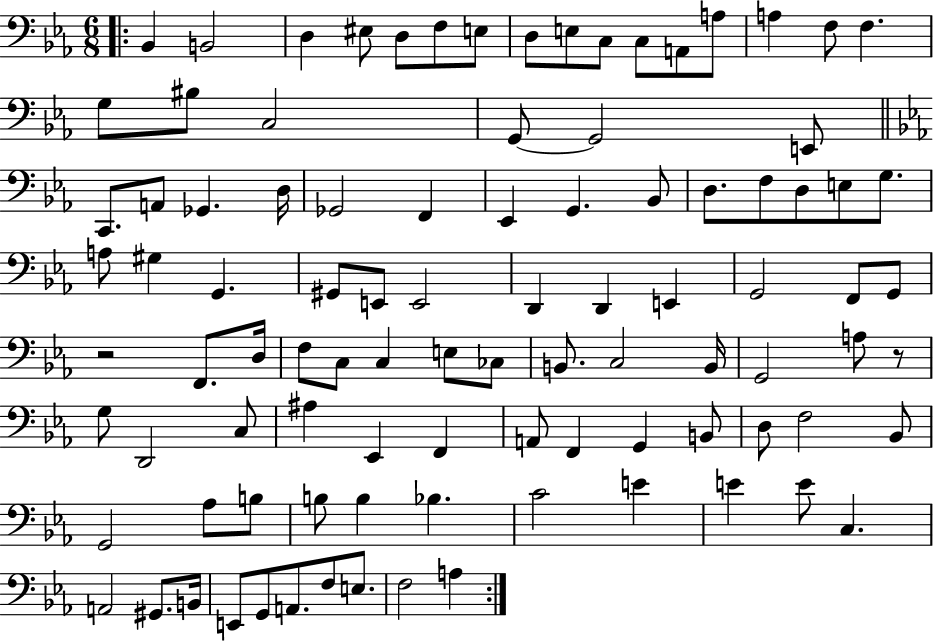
X:1
T:
M:6/8
L:1/8
K:Eb clef=bass
|: B,,2 =B,,4 | D,2 ^E, D, F, =E, | D, =E, C, C, =A,, =A, | =A,2 F, F,3 |
G, ^B, C,4 | G,,- G,,4 =E,, ||
K:Cm clef=bass
C,,3/2 =A,, _G,,3 D,/2 | _G,,4 F,,2 | E,,2 G,,3 B,, | D,3/2 F, D, =E, G,3/2 |
=A, ^G,2 =G,,3 | ^G,, =E,, =E,,4 | D,,2 D,,2 =E,,2 | G,,4 F,, G,, |
z4 F,,3/2 D,/2 | F, C, C,2 =E, _C, | =B,,3/2 C,4 =B,,/2 | G,,4 =A, z |
G, D,,4 C, | ^A,2 E,,2 F,,2 | =A,, F,,2 G,,2 =B,, | D, F,4 B,, |
G,,4 A, =B, | =B, =B,2 _B,3 | C4 =E2 | =E2 =E C,3 |
=A,,4 ^G,,3/2 =B,,/2 | =E,, G,, =A,,3/2 F, =E,3/2 | F,4 =A,2 :|